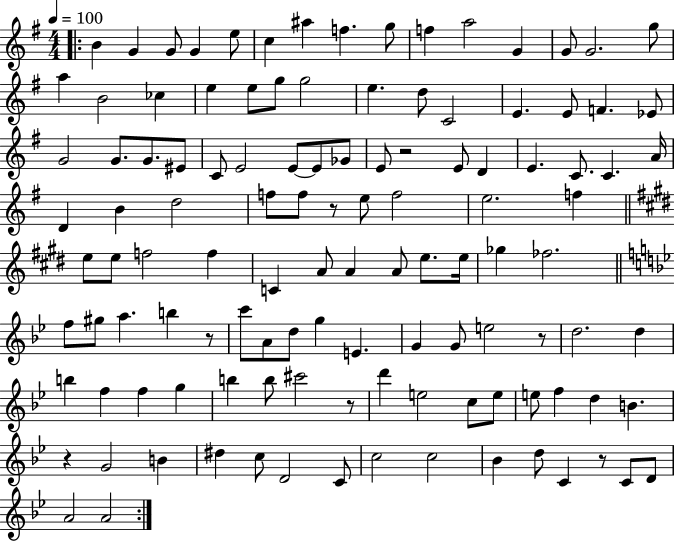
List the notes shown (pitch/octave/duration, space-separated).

B4/q G4/q G4/e G4/q E5/e C5/q A#5/q F5/q. G5/e F5/q A5/h G4/q G4/e G4/h. G5/e A5/q B4/h Cb5/q E5/q E5/e G5/e G5/h E5/q. D5/e C4/h E4/q. E4/e F4/q. Eb4/e G4/h G4/e. G4/e. E#4/e C4/e E4/h E4/e E4/e Gb4/e E4/e R/h E4/e D4/q E4/q. C4/e. C4/q. A4/s D4/q B4/q D5/h F5/e F5/e R/e E5/e F5/h E5/h. F5/q E5/e E5/e F5/h F5/q C4/q A4/e A4/q A4/e E5/e. E5/s Gb5/q Fb5/h. F5/e G#5/e A5/q. B5/q R/e C6/e A4/e D5/e G5/q E4/q. G4/q G4/e E5/h R/e D5/h. D5/q B5/q F5/q F5/q G5/q B5/q B5/e C#6/h R/e D6/q E5/h C5/e E5/e E5/e F5/q D5/q B4/q. R/q G4/h B4/q D#5/q C5/e D4/h C4/e C5/h C5/h Bb4/q D5/e C4/q R/e C4/e D4/e A4/h A4/h